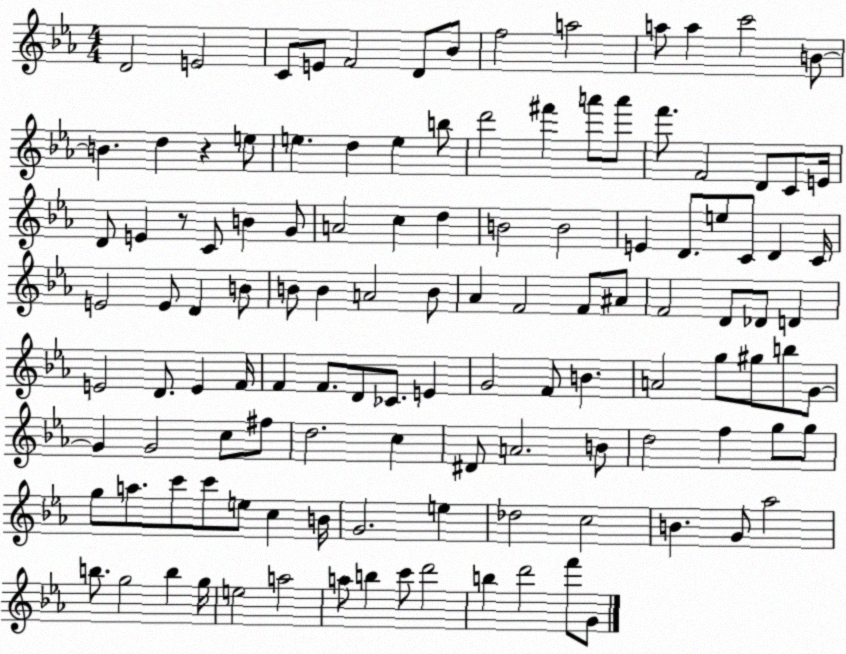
X:1
T:
M:4/4
L:1/8
K:Eb
D4 =E4 | C =E F4 D B | f4 =a4 | =a =a2 c'4 =B- |
=B3 d2 z2 =e | =e3 d2 =e2 =b | d'4 ^f'2 =a' =a' | f'3/2 F4 D C =E/2 |
D =E2 z C =B2 G | =A4 c2 d2 | =B4 =B4 | =E2 D3/2 =e C D2 C/2 |
=E4 =E D2 =B | =B =B2 =A4 =B | A2 F4 F ^A | F4 D _D =D2 |
=E4 D3/2 =E2 F/2 | F2 F3/2 D _C3/2 =E2 | G4 F =B3 | =A4 g ^g =b =G- |
G2 G4 c ^f | d6 c2 | ^D =A6 =B | d4 f2 g g |
g =a3/2 c' c' =e c2 =B/2 | G6 =e2 | _d4 c4 | =B3 G a4 |
=b3/2 g4 =b2 g/2 | =e4 =a4 | =a =b2 c' d'4 | =b2 d'4 f' G |]